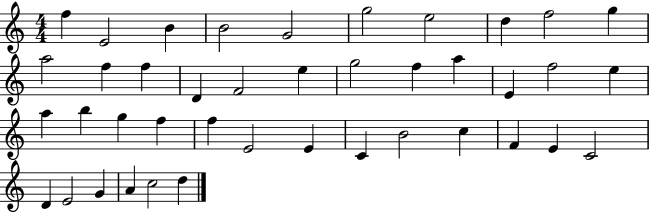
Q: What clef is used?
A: treble